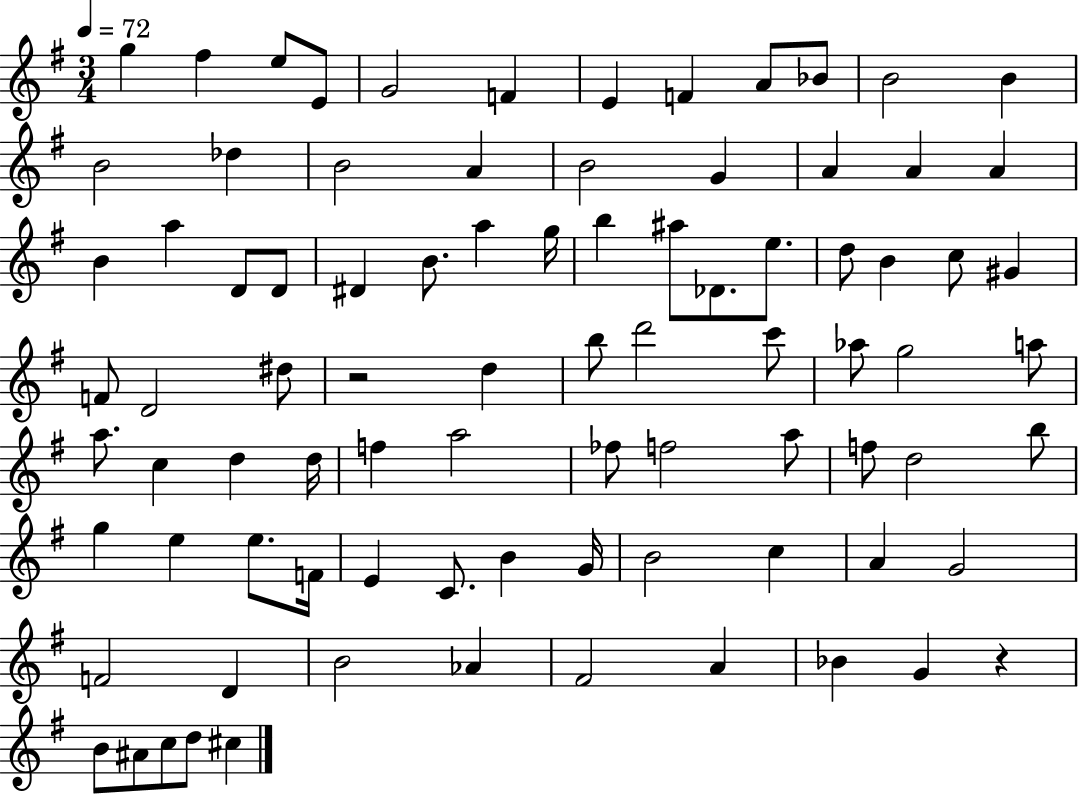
G5/q F#5/q E5/e E4/e G4/h F4/q E4/q F4/q A4/e Bb4/e B4/h B4/q B4/h Db5/q B4/h A4/q B4/h G4/q A4/q A4/q A4/q B4/q A5/q D4/e D4/e D#4/q B4/e. A5/q G5/s B5/q A#5/e Db4/e. E5/e. D5/e B4/q C5/e G#4/q F4/e D4/h D#5/e R/h D5/q B5/e D6/h C6/e Ab5/e G5/h A5/e A5/e. C5/q D5/q D5/s F5/q A5/h Fb5/e F5/h A5/e F5/e D5/h B5/e G5/q E5/q E5/e. F4/s E4/q C4/e. B4/q G4/s B4/h C5/q A4/q G4/h F4/h D4/q B4/h Ab4/q F#4/h A4/q Bb4/q G4/q R/q B4/e A#4/e C5/e D5/e C#5/q